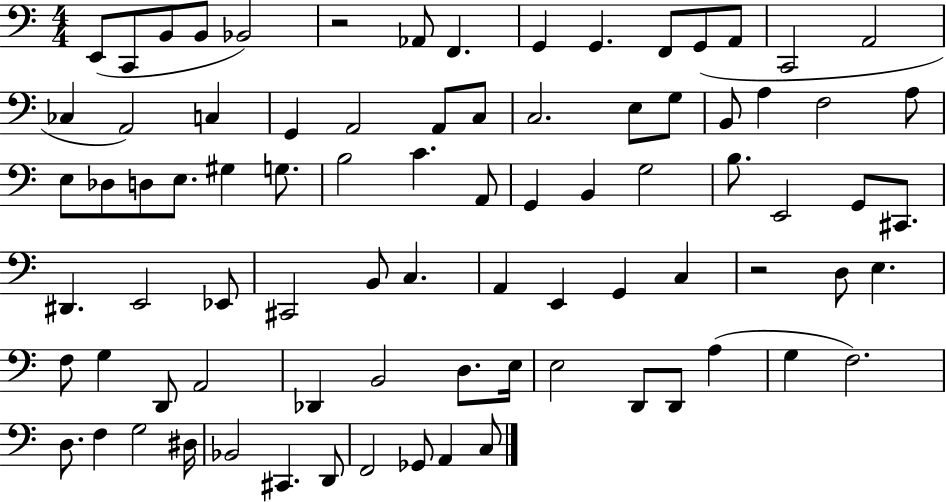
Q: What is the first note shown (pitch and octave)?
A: E2